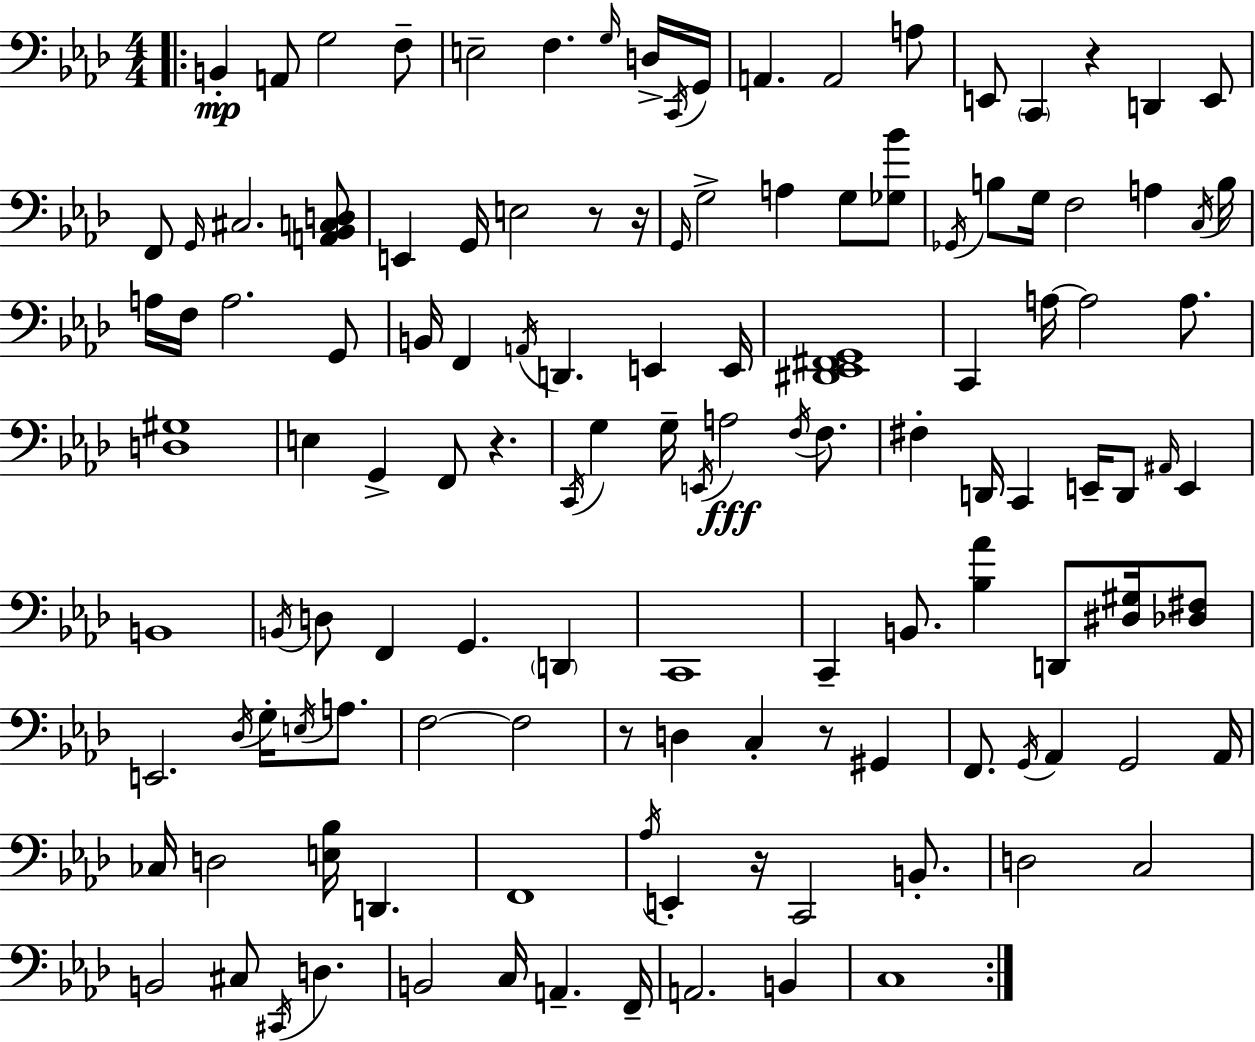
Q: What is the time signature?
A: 4/4